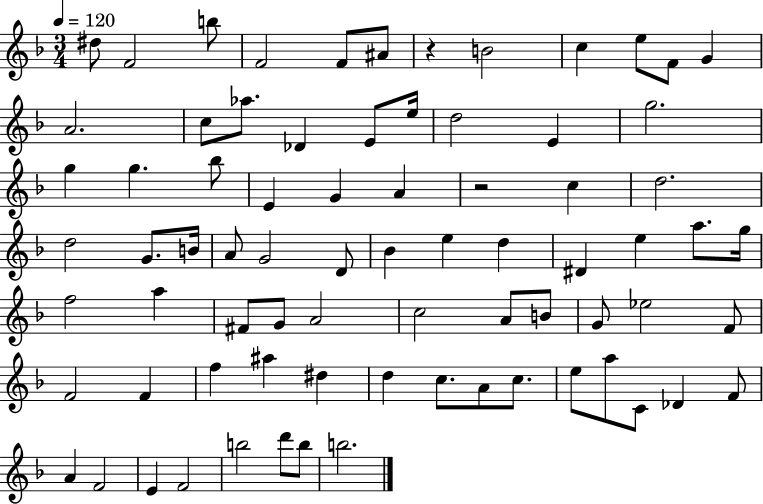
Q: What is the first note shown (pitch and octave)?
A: D#5